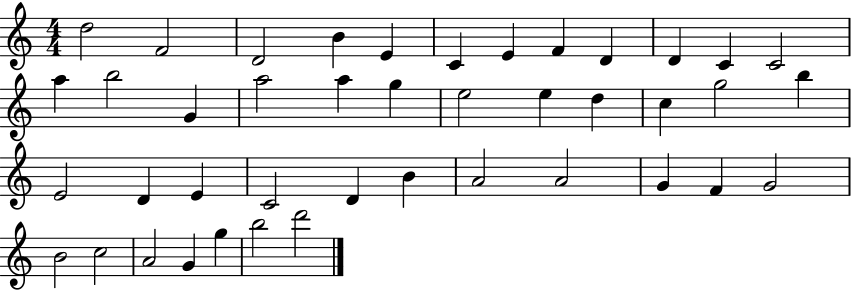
D5/h F4/h D4/h B4/q E4/q C4/q E4/q F4/q D4/q D4/q C4/q C4/h A5/q B5/h G4/q A5/h A5/q G5/q E5/h E5/q D5/q C5/q G5/h B5/q E4/h D4/q E4/q C4/h D4/q B4/q A4/h A4/h G4/q F4/q G4/h B4/h C5/h A4/h G4/q G5/q B5/h D6/h